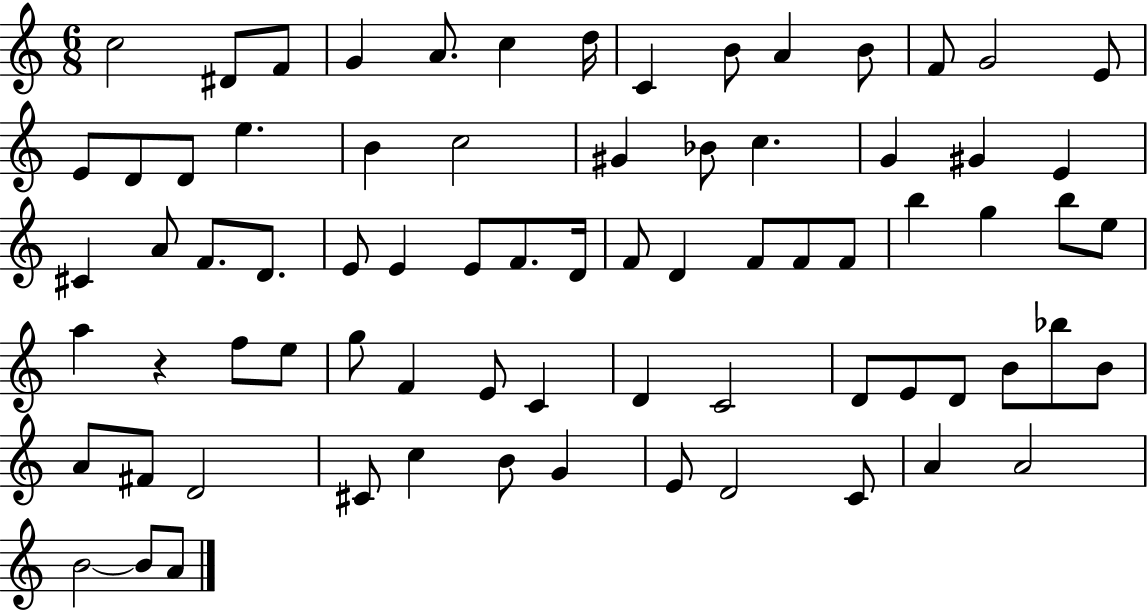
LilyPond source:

{
  \clef treble
  \numericTimeSignature
  \time 6/8
  \key c \major
  c''2 dis'8 f'8 | g'4 a'8. c''4 d''16 | c'4 b'8 a'4 b'8 | f'8 g'2 e'8 | \break e'8 d'8 d'8 e''4. | b'4 c''2 | gis'4 bes'8 c''4. | g'4 gis'4 e'4 | \break cis'4 a'8 f'8. d'8. | e'8 e'4 e'8 f'8. d'16 | f'8 d'4 f'8 f'8 f'8 | b''4 g''4 b''8 e''8 | \break a''4 r4 f''8 e''8 | g''8 f'4 e'8 c'4 | d'4 c'2 | d'8 e'8 d'8 b'8 bes''8 b'8 | \break a'8 fis'8 d'2 | cis'8 c''4 b'8 g'4 | e'8 d'2 c'8 | a'4 a'2 | \break b'2~ b'8 a'8 | \bar "|."
}